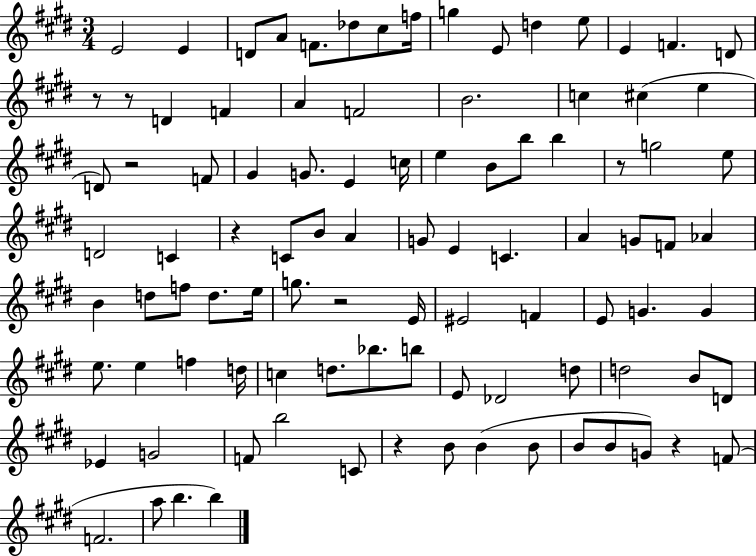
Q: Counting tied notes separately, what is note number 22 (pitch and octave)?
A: C#5